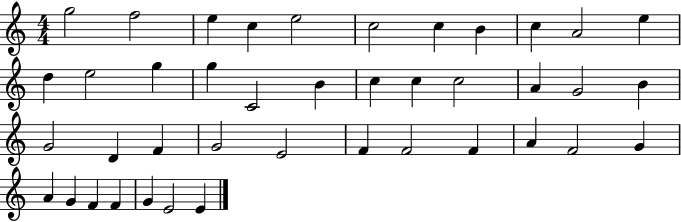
{
  \clef treble
  \numericTimeSignature
  \time 4/4
  \key c \major
  g''2 f''2 | e''4 c''4 e''2 | c''2 c''4 b'4 | c''4 a'2 e''4 | \break d''4 e''2 g''4 | g''4 c'2 b'4 | c''4 c''4 c''2 | a'4 g'2 b'4 | \break g'2 d'4 f'4 | g'2 e'2 | f'4 f'2 f'4 | a'4 f'2 g'4 | \break a'4 g'4 f'4 f'4 | g'4 e'2 e'4 | \bar "|."
}